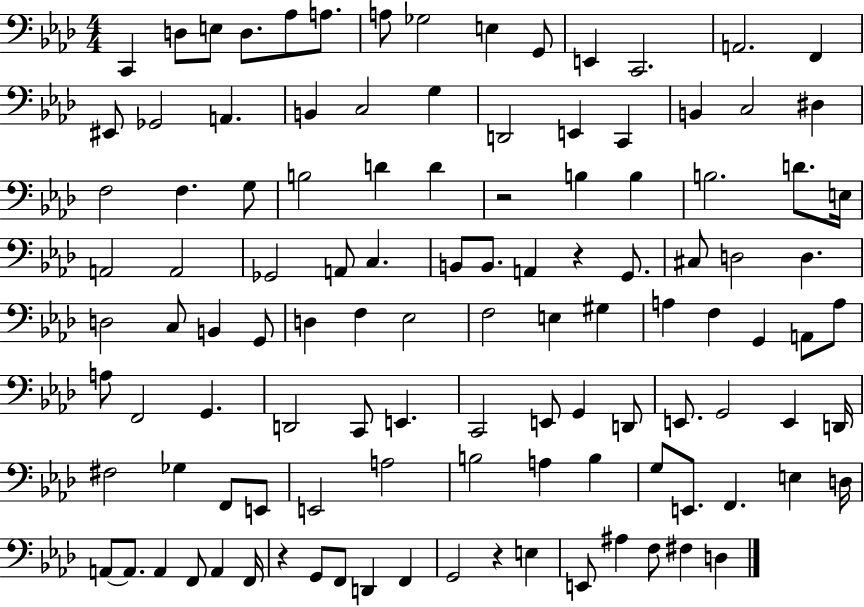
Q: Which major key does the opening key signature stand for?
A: Ab major